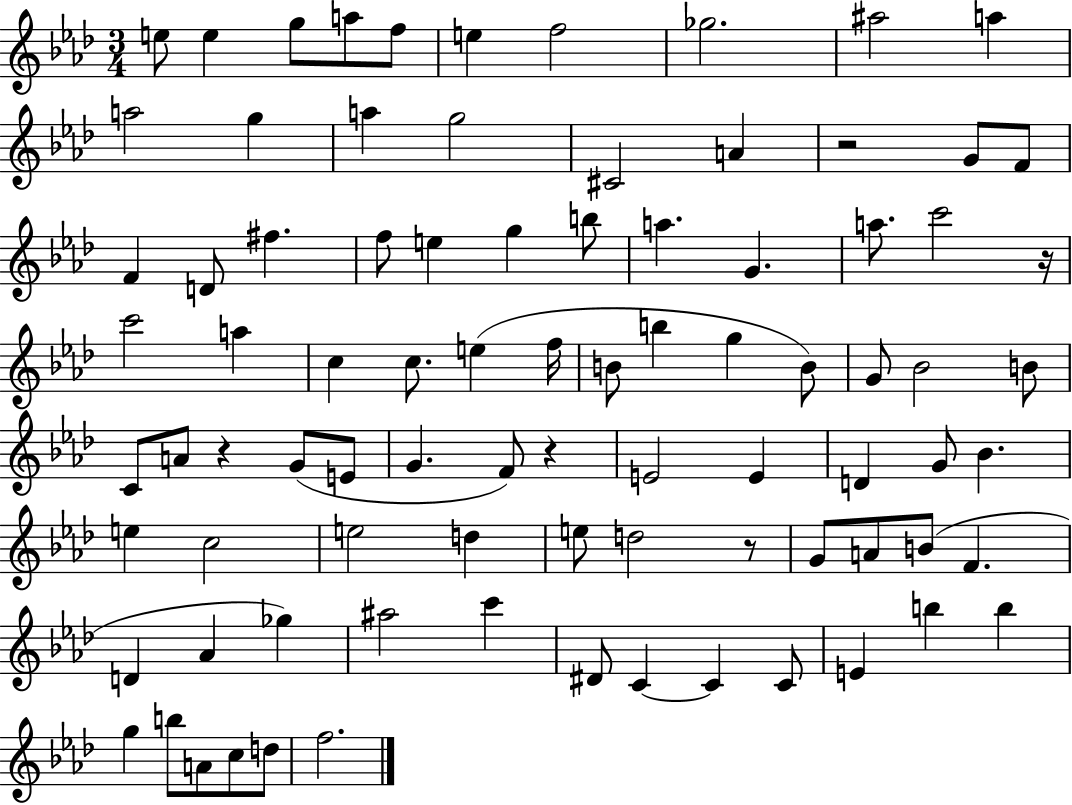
E5/e E5/q G5/e A5/e F5/e E5/q F5/h Gb5/h. A#5/h A5/q A5/h G5/q A5/q G5/h C#4/h A4/q R/h G4/e F4/e F4/q D4/e F#5/q. F5/e E5/q G5/q B5/e A5/q. G4/q. A5/e. C6/h R/s C6/h A5/q C5/q C5/e. E5/q F5/s B4/e B5/q G5/q B4/e G4/e Bb4/h B4/e C4/e A4/e R/q G4/e E4/e G4/q. F4/e R/q E4/h E4/q D4/q G4/e Bb4/q. E5/q C5/h E5/h D5/q E5/e D5/h R/e G4/e A4/e B4/e F4/q. D4/q Ab4/q Gb5/q A#5/h C6/q D#4/e C4/q C4/q C4/e E4/q B5/q B5/q G5/q B5/e A4/e C5/e D5/e F5/h.